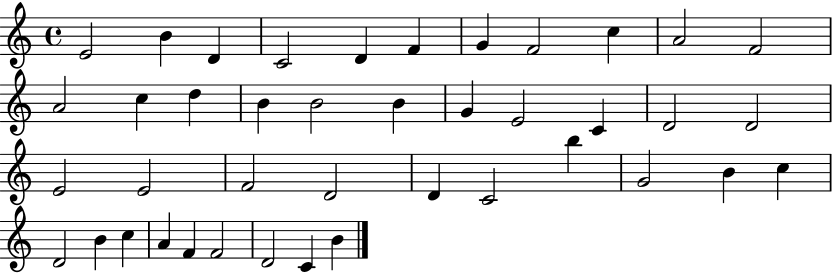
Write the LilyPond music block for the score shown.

{
  \clef treble
  \time 4/4
  \defaultTimeSignature
  \key c \major
  e'2 b'4 d'4 | c'2 d'4 f'4 | g'4 f'2 c''4 | a'2 f'2 | \break a'2 c''4 d''4 | b'4 b'2 b'4 | g'4 e'2 c'4 | d'2 d'2 | \break e'2 e'2 | f'2 d'2 | d'4 c'2 b''4 | g'2 b'4 c''4 | \break d'2 b'4 c''4 | a'4 f'4 f'2 | d'2 c'4 b'4 | \bar "|."
}